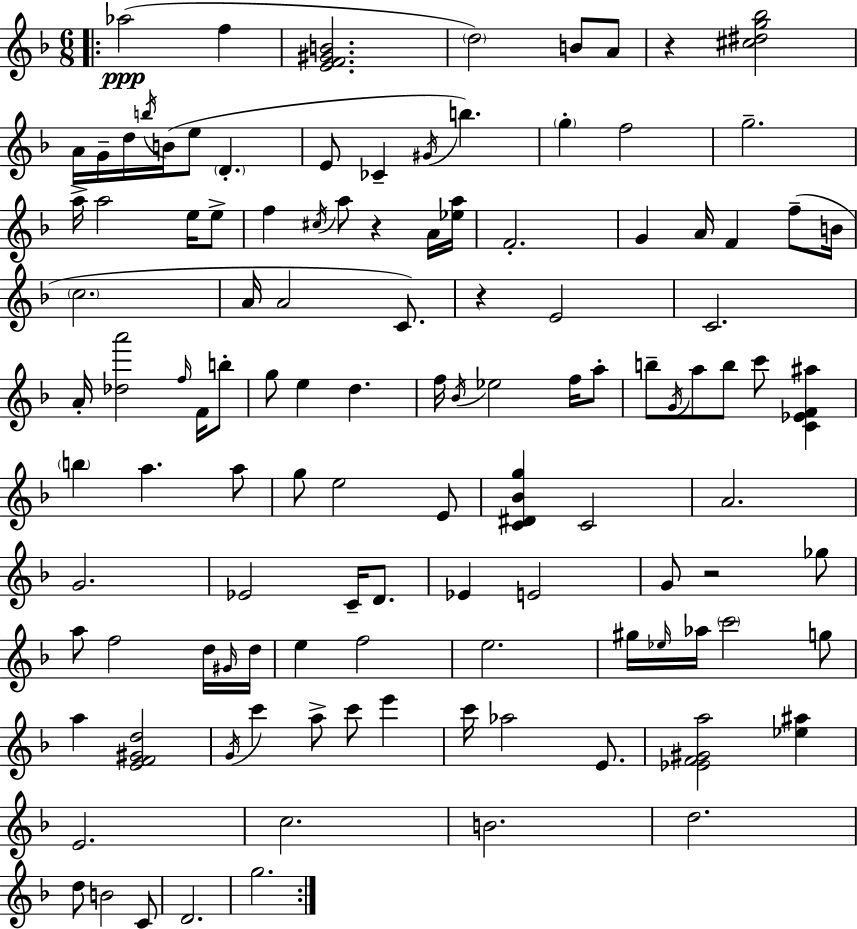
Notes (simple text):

Ab5/h F5/q [E4,F4,G#4,B4]/h. D5/h B4/e A4/e R/q [C#5,D#5,G5,Bb5]/h A4/s G4/s D5/s {B5/s} B4/s E5/e D4/q. E4/e Cb4/q {G#4/s} B5/q. G5/q F5/h G5/h. A5/s A5/h E5/s E5/e F5/q {C#5/s} A5/e R/q A4/s [Eb5,A5]/s F4/h. G4/q A4/s F4/q F5/e B4/s C5/h. A4/s A4/h C4/e. R/q E4/h C4/h. A4/s [Db5,A6]/h {F5/s} F4/s B5/e G5/e E5/q D5/q. F5/s {Bb4/s} Eb5/h F5/s A5/e B5/e {G4/s} A5/e B5/e C6/e [C4,Eb4,F4,A#5]/q B5/q A5/q. A5/e G5/e E5/h E4/e [C4,D#4,Bb4,G5]/q C4/h A4/h. G4/h. Eb4/h C4/s D4/e. Eb4/q E4/h G4/e R/h Gb5/e A5/e F5/h D5/s {G#4/s} D5/s E5/q F5/h E5/h. G#5/s {Eb5/s} Ab5/s C6/h G5/e A5/q [E4,F4,G#4,D5]/h {G4/s} C6/q A5/e C6/e E6/q C6/s Ab5/h E4/e. [Eb4,F4,G#4,A5]/h [Eb5,A#5]/q E4/h. C5/h. B4/h. D5/h. D5/e B4/h C4/e D4/h. G5/h.